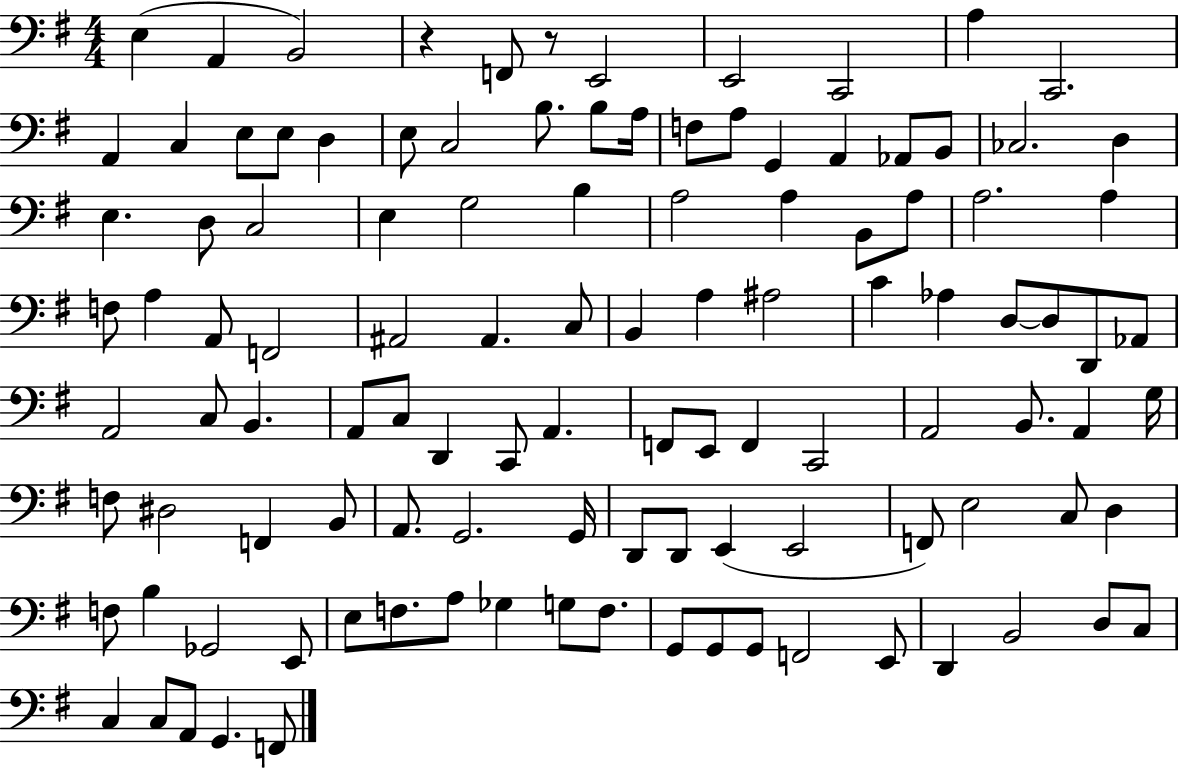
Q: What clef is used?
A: bass